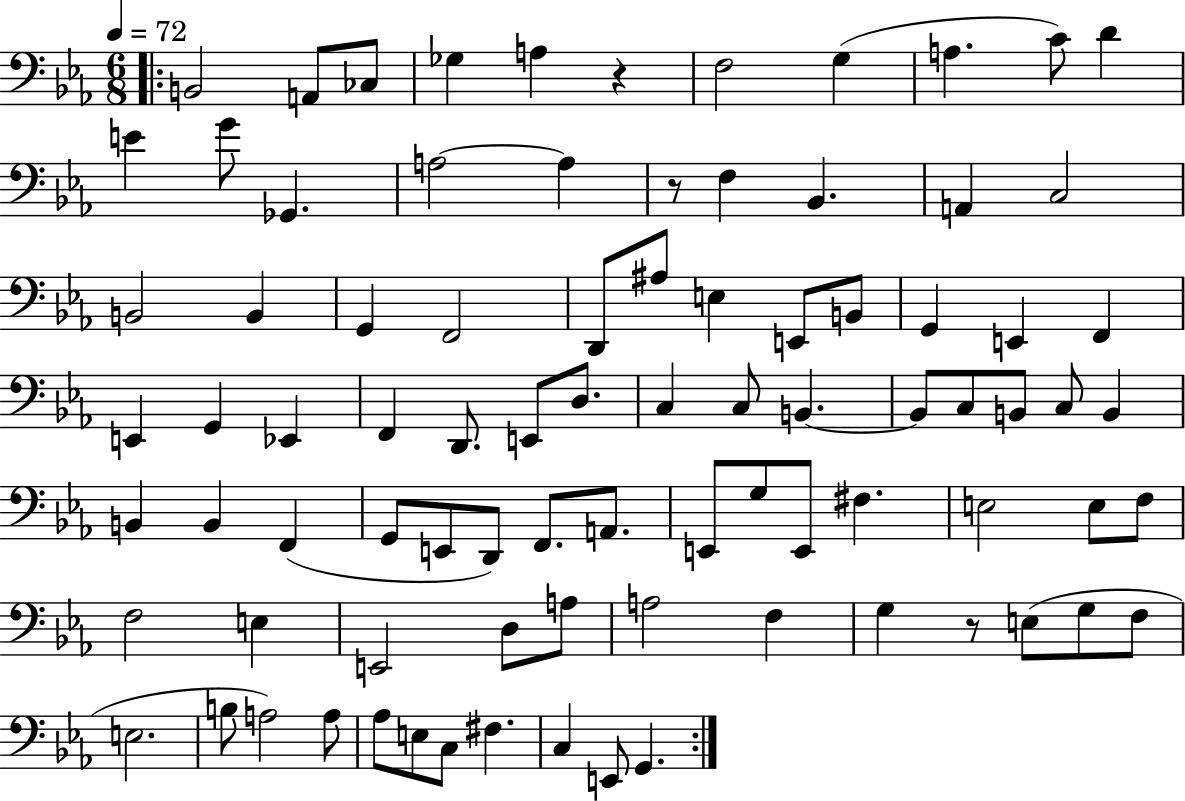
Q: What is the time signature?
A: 6/8